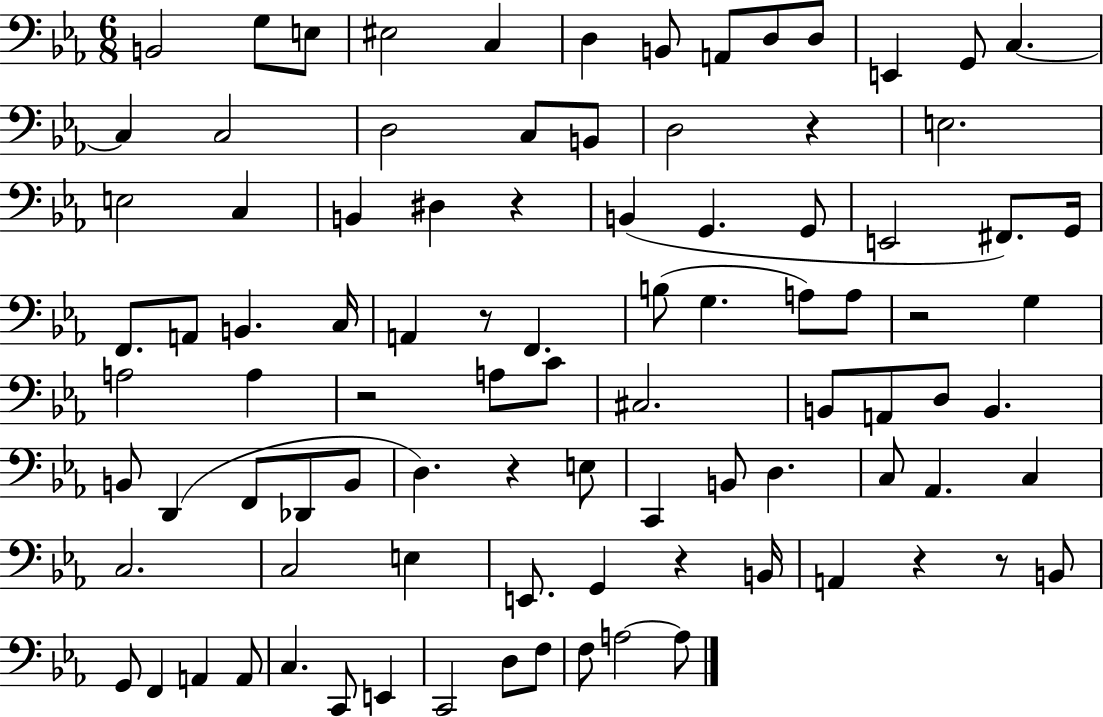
{
  \clef bass
  \numericTimeSignature
  \time 6/8
  \key ees \major
  b,2 g8 e8 | eis2 c4 | d4 b,8 a,8 d8 d8 | e,4 g,8 c4.~ | \break c4 c2 | d2 c8 b,8 | d2 r4 | e2. | \break e2 c4 | b,4 dis4 r4 | b,4( g,4. g,8 | e,2 fis,8.) g,16 | \break f,8. a,8 b,4. c16 | a,4 r8 f,4. | b8( g4. a8) a8 | r2 g4 | \break a2 a4 | r2 a8 c'8 | cis2. | b,8 a,8 d8 b,4. | \break b,8 d,4( f,8 des,8 b,8 | d4.) r4 e8 | c,4 b,8 d4. | c8 aes,4. c4 | \break c2. | c2 e4 | e,8. g,4 r4 b,16 | a,4 r4 r8 b,8 | \break g,8 f,4 a,4 a,8 | c4. c,8 e,4 | c,2 d8 f8 | f8 a2~ a8 | \break \bar "|."
}